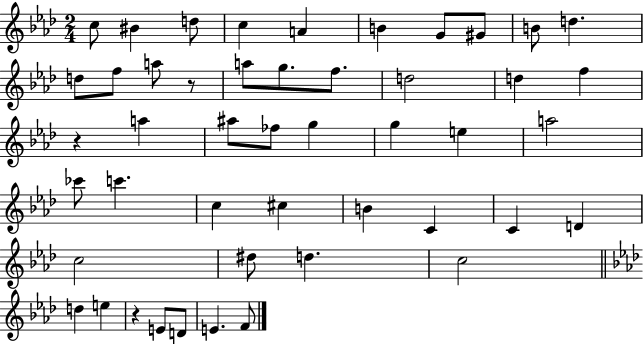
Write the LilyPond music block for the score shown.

{
  \clef treble
  \numericTimeSignature
  \time 2/4
  \key aes \major
  c''8 bis'4 d''8 | c''4 a'4 | b'4 g'8 gis'8 | b'8 d''4. | \break d''8 f''8 a''8 r8 | a''8 g''8. f''8. | d''2 | d''4 f''4 | \break r4 a''4 | ais''8 fes''8 g''4 | g''4 e''4 | a''2 | \break ces'''8 c'''4. | c''4 cis''4 | b'4 c'4 | c'4 d'4 | \break c''2 | dis''8 d''4. | c''2 | \bar "||" \break \key aes \major d''4 e''4 | r4 e'8 d'8 | e'4. f'8 | \bar "|."
}